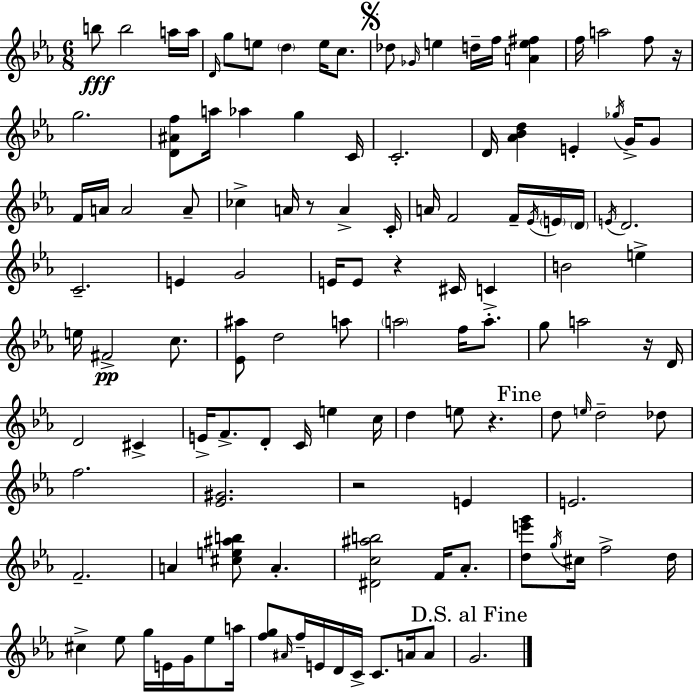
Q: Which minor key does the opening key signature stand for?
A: C minor